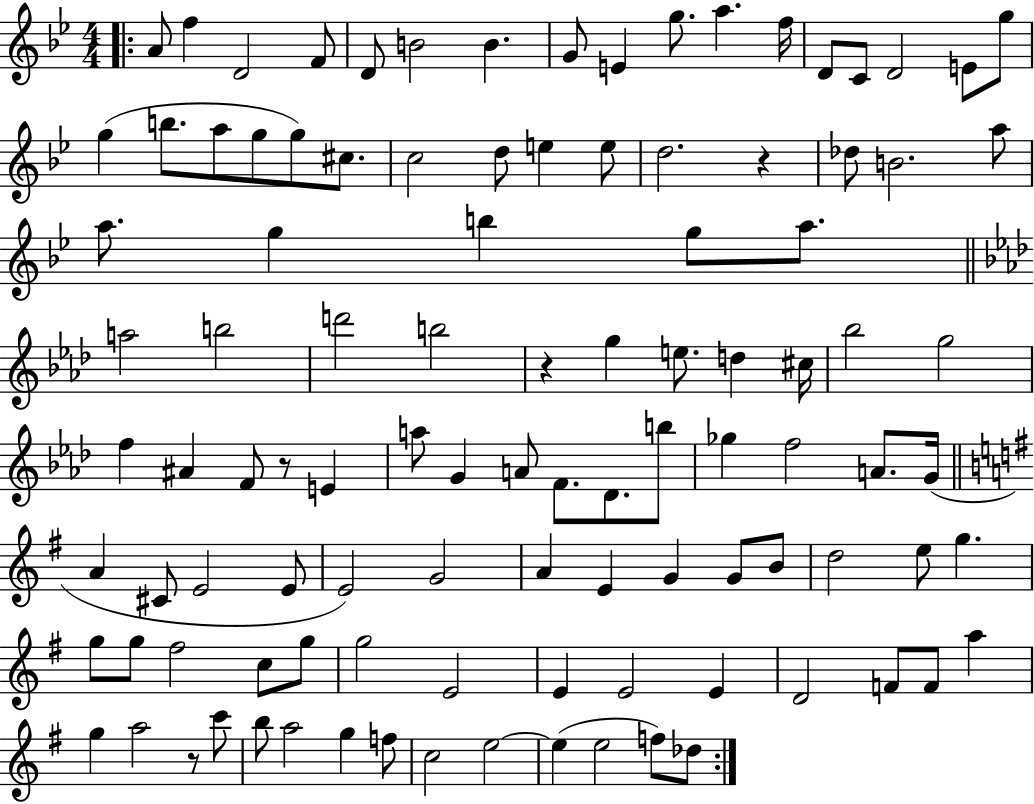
{
  \clef treble
  \numericTimeSignature
  \time 4/4
  \key bes \major
  \repeat volta 2 { \bar ".|:" a'8 f''4 d'2 f'8 | d'8 b'2 b'4. | g'8 e'4 g''8. a''4. f''16 | d'8 c'8 d'2 e'8 g''8 | \break g''4( b''8. a''8 g''8 g''8) cis''8. | c''2 d''8 e''4 e''8 | d''2. r4 | des''8 b'2. a''8 | \break a''8. g''4 b''4 g''8 a''8. | \bar "||" \break \key aes \major a''2 b''2 | d'''2 b''2 | r4 g''4 e''8. d''4 cis''16 | bes''2 g''2 | \break f''4 ais'4 f'8 r8 e'4 | a''8 g'4 a'8 f'8. des'8. b''8 | ges''4 f''2 a'8. g'16( | \bar "||" \break \key g \major a'4 cis'8 e'2 e'8 | e'2) g'2 | a'4 e'4 g'4 g'8 b'8 | d''2 e''8 g''4. | \break g''8 g''8 fis''2 c''8 g''8 | g''2 e'2 | e'4 e'2 e'4 | d'2 f'8 f'8 a''4 | \break g''4 a''2 r8 c'''8 | b''8 a''2 g''4 f''8 | c''2 e''2~ | e''4( e''2 f''8) des''8 | \break }
}